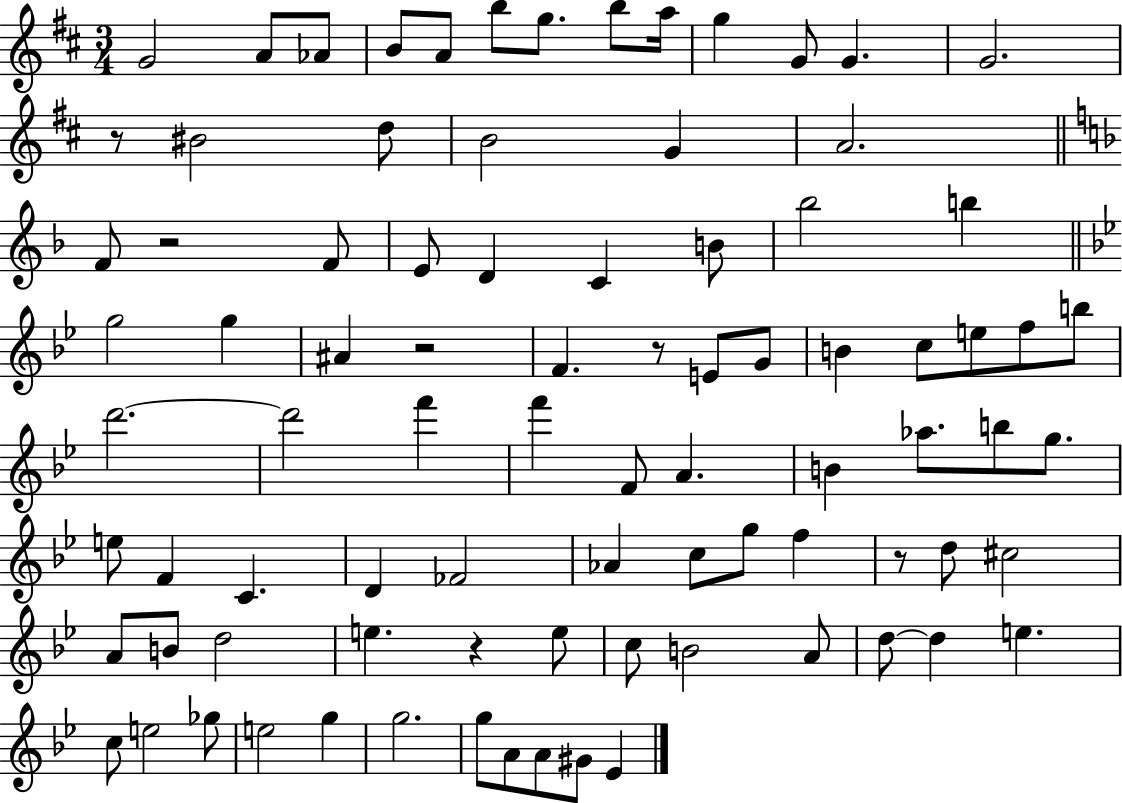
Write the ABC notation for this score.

X:1
T:
M:3/4
L:1/8
K:D
G4 A _A | B A b g3/2 b a/2 | g2 G G3 | G6 |
z ^B4 d | B4 G2 | A6 ||
K:F
F z4 F | E D2 C2 =B | b4 =b2 ||
K:Bb
g4 g2 | ^A2 z4 | F3 z =E G | =B2 c =e f =b |
d'6- | d'4 f'2 | f'2 F A3 | =B2 _a3/2 =b g3/2 |
=e F2 C3 | D2 _F4 | _A2 c g f2 | z d ^c4 |
A =B d4 | =e3 z2 =e | c =B4 A | d- d2 =e3 |
c =e4 _g | =e4 g2 | g6 | g A A ^G E2 |]